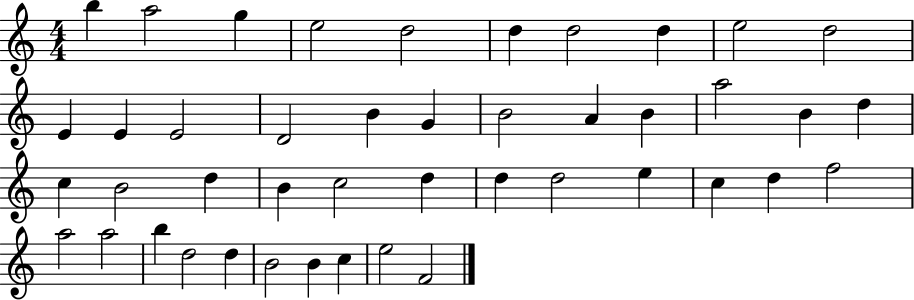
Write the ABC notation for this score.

X:1
T:
M:4/4
L:1/8
K:C
b2 a4 g2 | e4 d4 | d2 d4 d2 | e4 d4 |
E2 E2 E4 | D4 B2 G2 | B4 A2 B2 | a4 B2 d2 |
c2 B4 d2 | B2 c4 d2 | d2 d4 e2 | c2 d2 f4 |
a4 a4 | b2 d4 d2 | B4 B2 c2 | e4 F4 |]